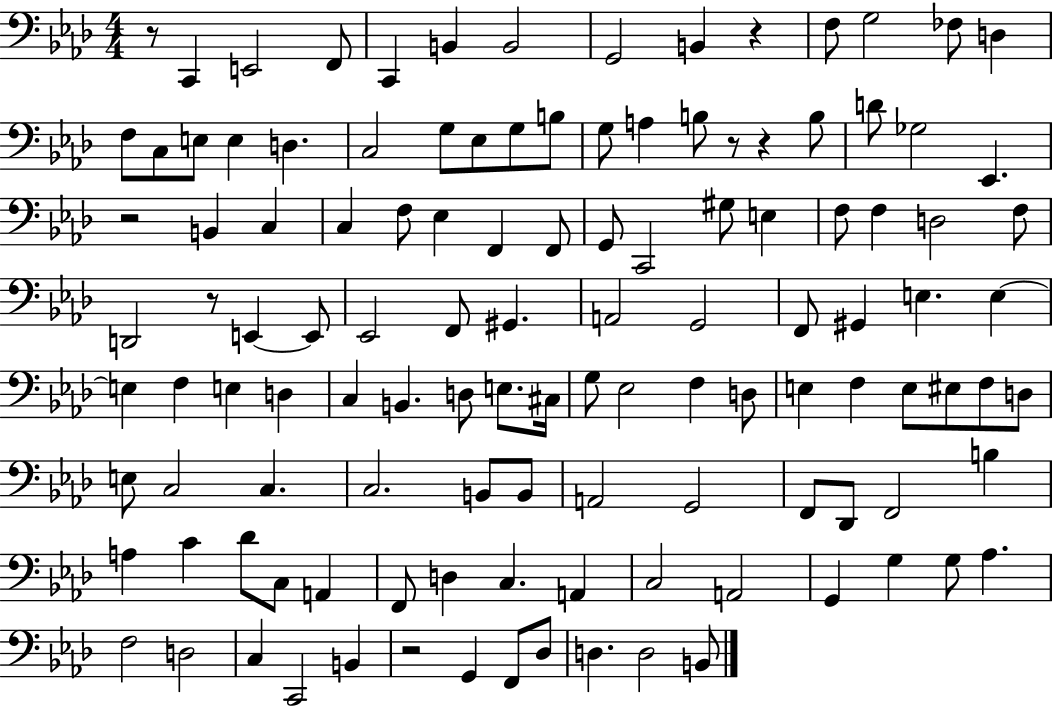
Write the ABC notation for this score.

X:1
T:
M:4/4
L:1/8
K:Ab clef=bass
z C,,2 =E,,4 F,, | C,,2 =B,,2 =B,,4 | G,,4 =B,,2 z2 | F, G,4 _F, =D,2 |
F, C, =E, =E,2 =D,3 | C,4 G, E, G, =B, | G, =A,2 =B, z z2 =B, | =D _G,4 E,,3 |
z4 =B,,2 C,2 | C,2 F, E,2 F,,2 F,, | G,, C,,4 ^G, =E,2 | F, F,2 =D,4 F, |
=D,,4 z =E,,2- =E,, | E,,4 F,, ^G,,3 | =A,,4 G,,4 | F,, ^G,,2 =E,3 =E,2- |
=E,2 F,2 =E,2 =D,2 | C,2 =B,,3 =D, =E,3/2 ^C,/2 | G, E,4 F,2 =D, | =E,2 F,2 =E, ^E, F, =D, |
=E, C,4 C,3 | C,6 =B,, =B,, | =A,,4 G,,4 | F,, D,, F,,4 =B,2 |
=A,2 C2 D C, =A,,2 | F,, =D,2 C,3 =A,,2 | C,4 =A,,4 | G,,2 G,2 G, A,3 |
F,4 =D,4 | C,2 C,,4 =B,,2 | z4 G,,2 F,, D, | =D,3 =D,4 =B,, |]